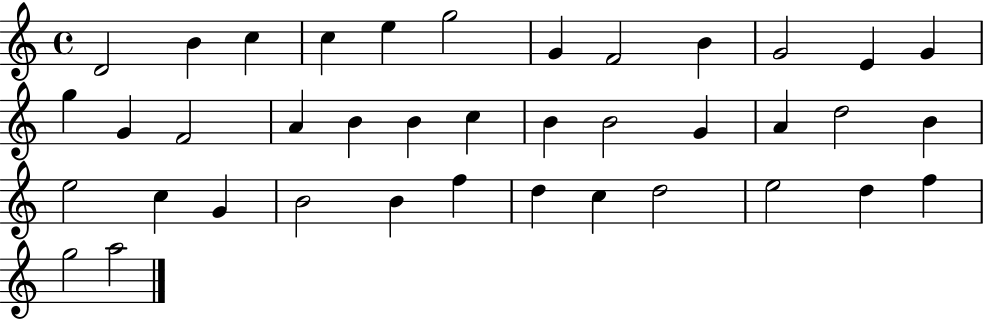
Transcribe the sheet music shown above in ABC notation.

X:1
T:
M:C
L:1/8
K:C
D4 B2 c2 | c2 e2 g4 | G2 F4 B2 | G4 E2 G2 |
g2 G2 F4 | A2 B2 B2 c2 | B2 B4 G2 | A2 d4 B2 |
e4 c2 G2 | B4 B2 f2 | d2 c2 d4 | e4 d2 f2 |
g4 a4 |]